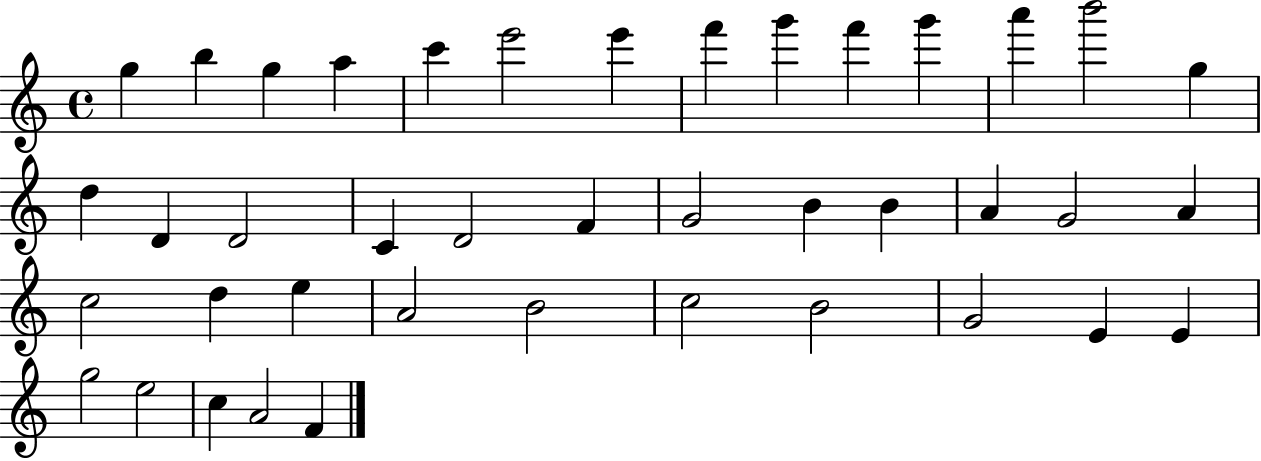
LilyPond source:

{
  \clef treble
  \time 4/4
  \defaultTimeSignature
  \key c \major
  g''4 b''4 g''4 a''4 | c'''4 e'''2 e'''4 | f'''4 g'''4 f'''4 g'''4 | a'''4 b'''2 g''4 | \break d''4 d'4 d'2 | c'4 d'2 f'4 | g'2 b'4 b'4 | a'4 g'2 a'4 | \break c''2 d''4 e''4 | a'2 b'2 | c''2 b'2 | g'2 e'4 e'4 | \break g''2 e''2 | c''4 a'2 f'4 | \bar "|."
}